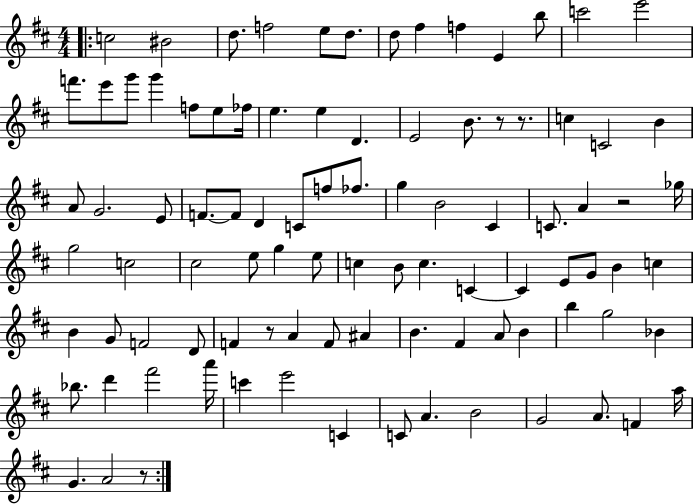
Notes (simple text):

C5/h B#4/h D5/e. F5/h E5/e D5/e. D5/e F#5/q F5/q E4/q B5/e C6/h E6/h F6/e. E6/e G6/e G6/q F5/e E5/e Fb5/s E5/q. E5/q D4/q. E4/h B4/e. R/e R/e. C5/q C4/h B4/q A4/e G4/h. E4/e F4/e. F4/e D4/q C4/e F5/e Fb5/e. G5/q B4/h C#4/q C4/e. A4/q R/h Gb5/s G5/h C5/h C#5/h E5/e G5/q E5/e C5/q B4/e C5/q. C4/q C4/q E4/e G4/e B4/q C5/q B4/q G4/e F4/h D4/e F4/q R/e A4/q F4/e A#4/q B4/q. F#4/q A4/e B4/q B5/q G5/h Bb4/q Bb5/e. D6/q F#6/h A6/s C6/q E6/h C4/q C4/e A4/q. B4/h G4/h A4/e. F4/q A5/s G4/q. A4/h R/e